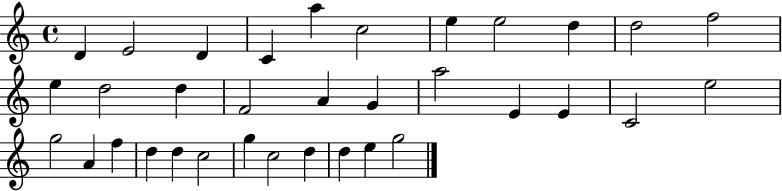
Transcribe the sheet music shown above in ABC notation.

X:1
T:
M:C
L:1/8
K:C
D2 E4 D2 | C2 a2 c4 | e2 e4 d2 | d4 f4 |
e2 d4 d2 | F4 A2 G2 | a4 E2 E2 | C4 e4 |
g4 A2 f2 | d2 d2 c4 | g2 c4 d2 | d2 e2 g4 |]